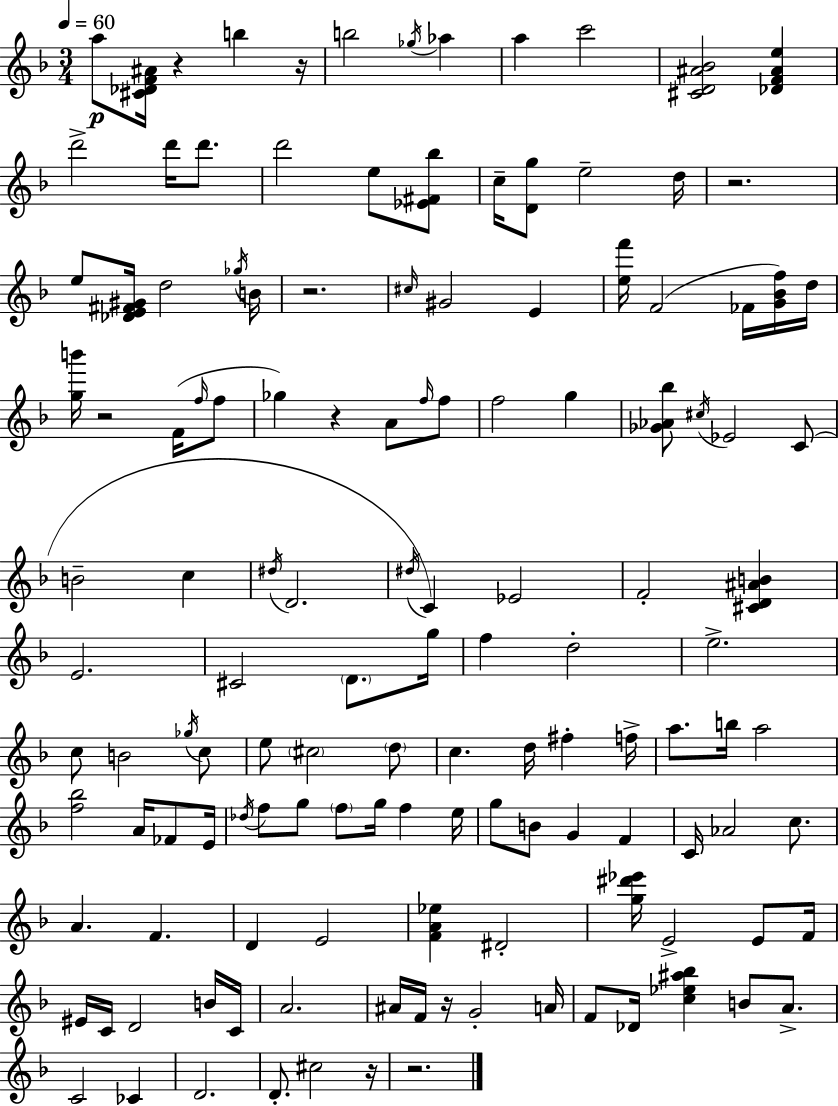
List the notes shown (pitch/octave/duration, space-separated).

A5/e [C#4,Db4,F4,A#4]/s R/q B5/q R/s B5/h {Gb5/s} Ab5/q A5/q C6/h [C#4,D4,A#4,Bb4]/h [Db4,F4,A#4,E5]/q D6/h D6/s D6/e. D6/h E5/e [Eb4,F#4,Bb5]/e C5/s [D4,G5]/e E5/h D5/s R/h. E5/e [Db4,E4,F#4,G#4]/s D5/h {Gb5/s} B4/s R/h. {C#5/s} G#4/h E4/q [E5,F6]/s F4/h Fb4/s [G4,Bb4,F5]/s D5/s [G5,B6]/s R/h F4/s {F5/s} F5/e Gb5/q R/q A4/e {F5/s} F5/e F5/h G5/q [Gb4,Ab4,Bb5]/e {C#5/s} Eb4/h C4/e B4/h C5/q {D#5/s} D4/h. {D#5/s} C4/q Eb4/h F4/h [C#4,D4,A#4,B4]/q E4/h. C#4/h D4/e. G5/s F5/q D5/h E5/h. C5/e B4/h {Gb5/s} C5/e E5/e C#5/h D5/e C5/q. D5/s F#5/q F5/s A5/e. B5/s A5/h [F5,Bb5]/h A4/s Fb4/e E4/s {Db5/s} F5/e G5/e F5/e G5/s F5/q E5/s G5/e B4/e G4/q F4/q C4/s Ab4/h C5/e. A4/q. F4/q. D4/q E4/h [F4,A4,Eb5]/q D#4/h [G5,D#6,Eb6]/s E4/h E4/e F4/s E#4/s C4/s D4/h B4/s C4/s A4/h. A#4/s F4/s R/s G4/h A4/s F4/e Db4/s [C5,Eb5,A#5,Bb5]/q B4/e A4/e. C4/h Cb4/q D4/h. D4/e. C#5/h R/s R/h.